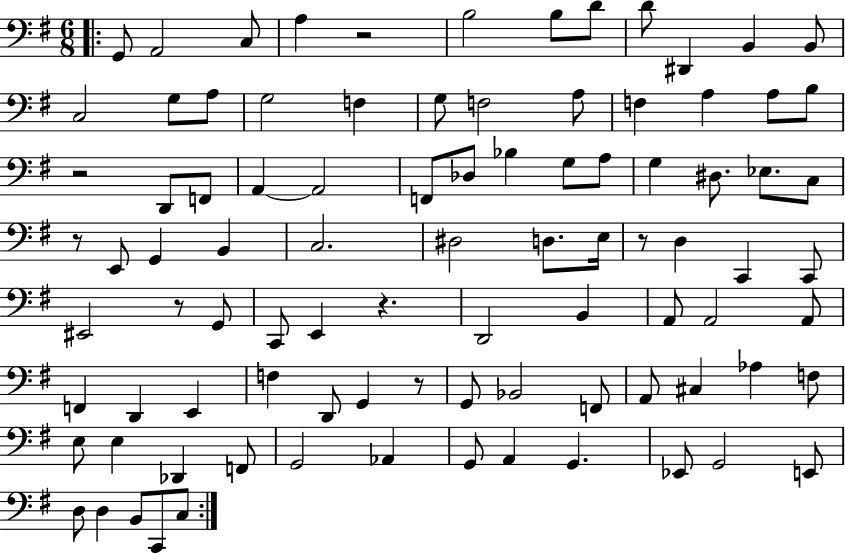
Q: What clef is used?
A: bass